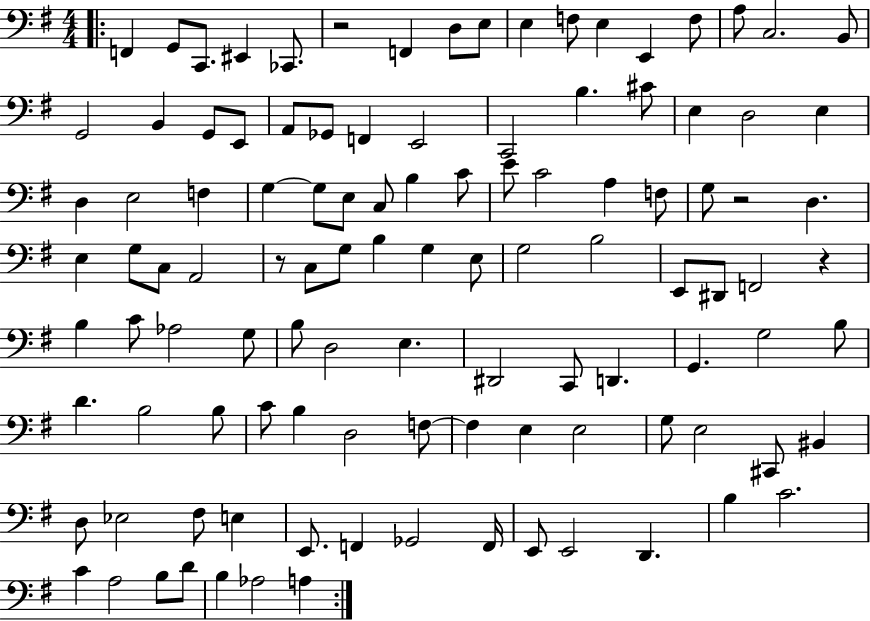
X:1
T:
M:4/4
L:1/8
K:G clef=bass
|: =F,,2 G,, C,,3/2 ^E,,2 _C,,3/2 | z4 =F,,2 D, E, | E,2 =F, E,2 E,,2 =F, | A, C,6 B,, |
G,,4 B,,2 G,, E,, | A,, _G,, =F,,2 E,,4 | C,,4 B,3 ^C | E,2 D,4 E,2 |
D,2 E,4 =F,2 | G,2- G, E, C, B,2 C | E C4 A,2 =F, | G, z4 D,3 |
E,2 G, C, A,,4 | z C, G, B,2 G,2 E, | G,4 B,4 | E,, ^D,, =F,,4 z2 |
B,2 C _A,4 G, | B, D,4 E,3 | ^D,,4 C,, =D,,3 | G,,3 G,4 B, |
D3 B,4 B, | C B,2 D,4 =F,- | =F,2 E,2 E,4 | G, E,4 ^C,, ^B,,2 |
D, _E,4 F, =E,2 | E,,3/2 =F,,2 _G,,4 =F,,/2 | E,, E,,4 D,,3 | B,2 C6 |
C2 A,4 B, D | B,2 _A,4 =A,2 :|